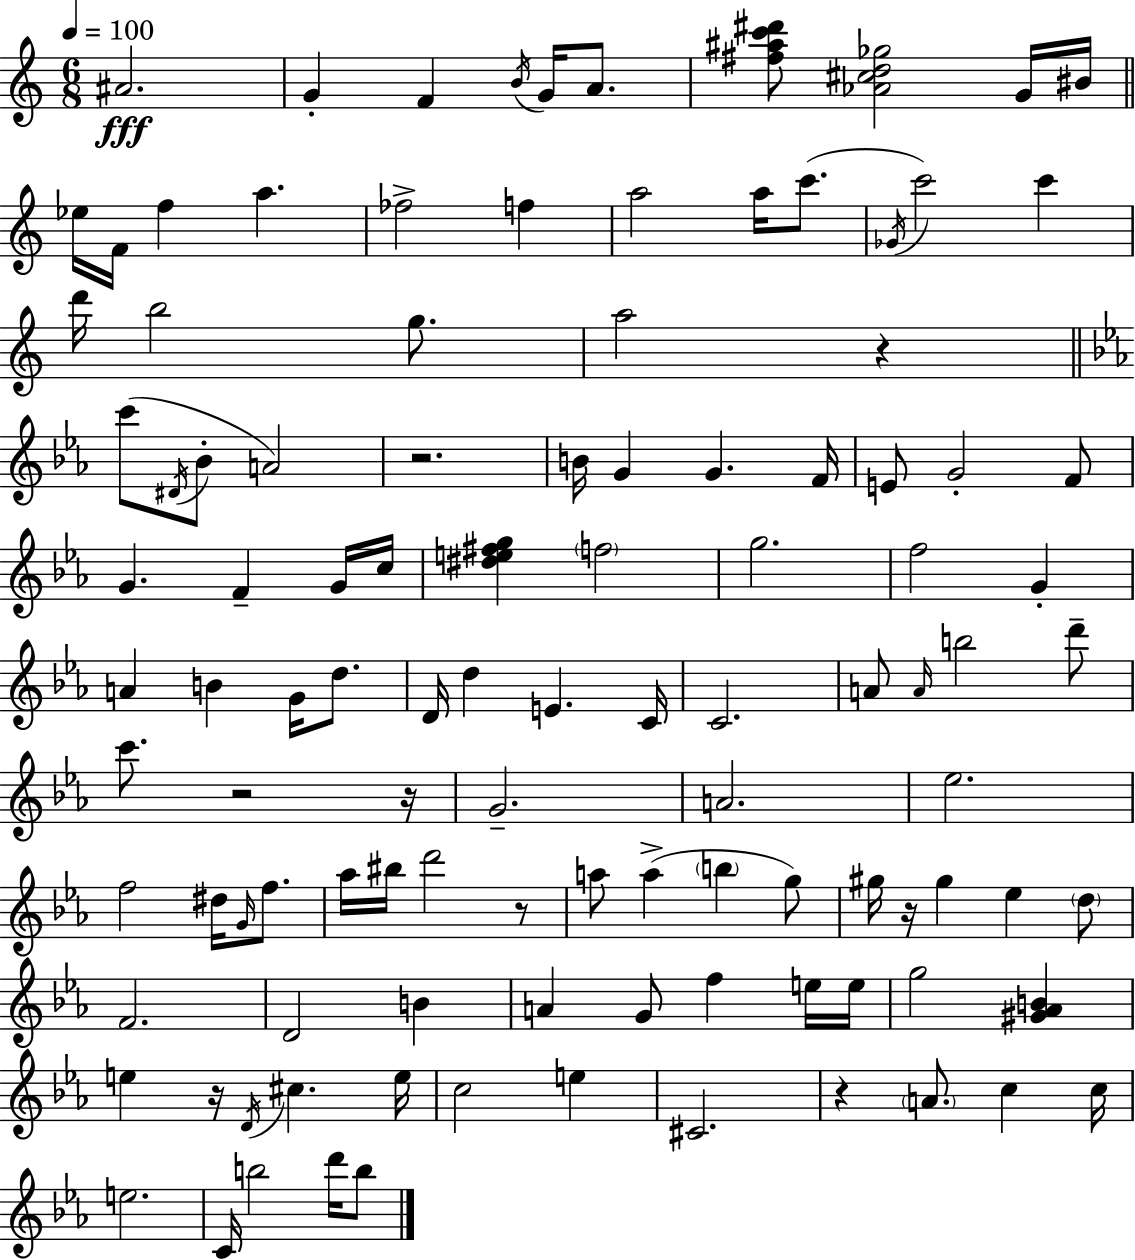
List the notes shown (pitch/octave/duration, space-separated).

A#4/h. G4/q F4/q {B4/s} G4/s A4/e. [F#5,A#5,C6,D#6]/e [Ab4,C#5,D5,Gb5]/h G4/s B#4/s Eb5/s F4/s F5/q A5/q. Fb5/h F5/q A5/h A5/s C6/e. {Gb4/s} C6/h C6/q D6/s B5/h G5/e. A5/h R/q C6/e {D#4/s} Bb4/e A4/h R/h. B4/s G4/q G4/q. F4/s E4/e G4/h F4/e G4/q. F4/q G4/s C5/s [D#5,E5,F#5,G5]/q F5/h G5/h. F5/h G4/q A4/q B4/q G4/s D5/e. D4/s D5/q E4/q. C4/s C4/h. A4/e {A4/s} B5/h D6/e C6/e. R/h R/s G4/h. A4/h. Eb5/h. F5/h D#5/s {G4/s} F5/e. Ab5/s B#5/s D6/h R/e A5/e A5/q B5/q G5/e G#5/s R/s G#5/q Eb5/q D5/e F4/h. D4/h B4/q A4/q G4/e F5/q E5/s E5/s G5/h [G#4,Ab4,B4]/q E5/q R/s {D4/s} C#5/q. E5/s C5/h E5/q C#4/h. R/q A4/e. C5/q C5/s E5/h. C4/s B5/h D6/s B5/e